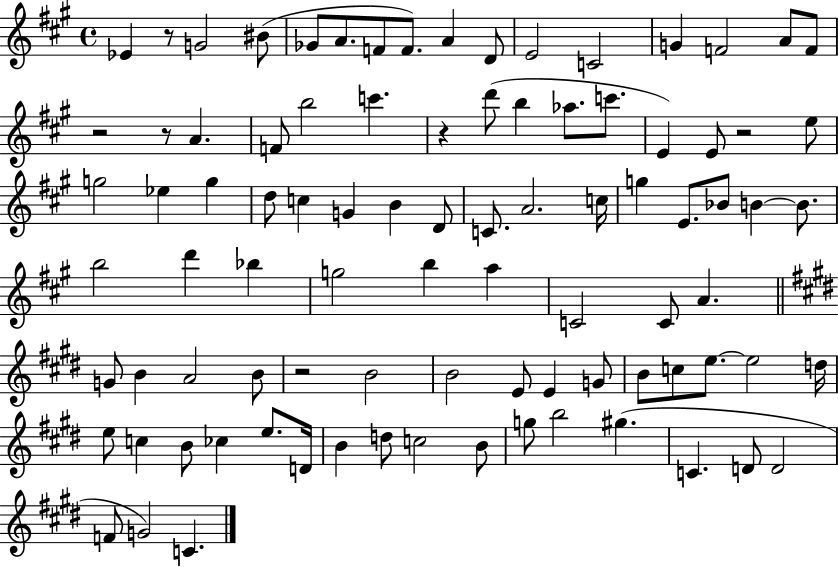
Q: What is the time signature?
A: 4/4